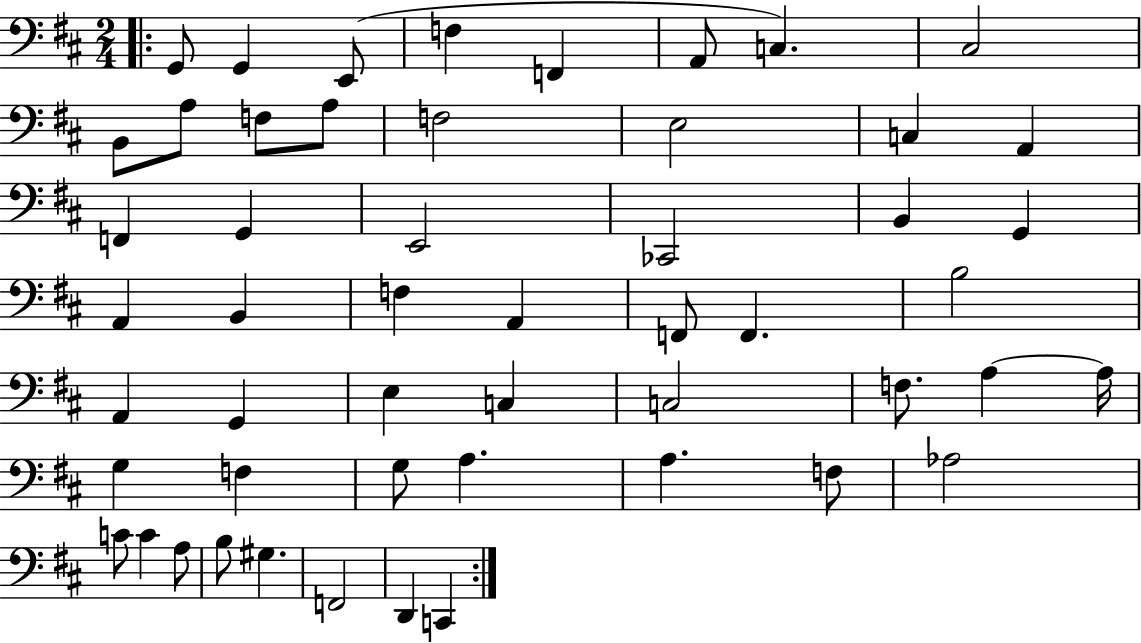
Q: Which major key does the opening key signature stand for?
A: D major